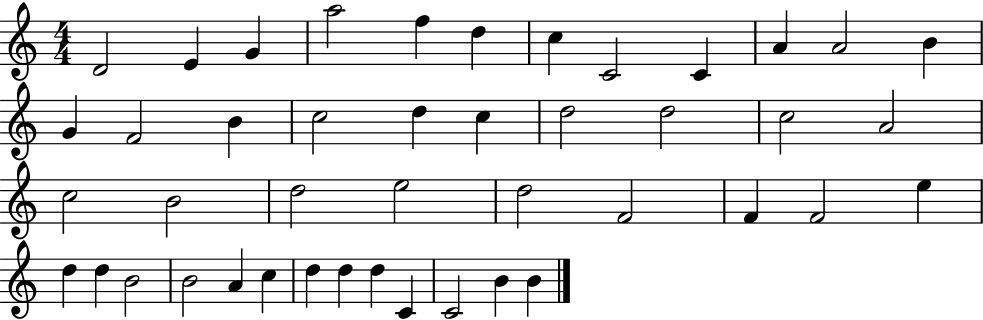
X:1
T:
M:4/4
L:1/8
K:C
D4 E2 G2 | a4 f2 d2 | c2 C4 C2 | A2 A4 B2 |
G2 F4 B2 | c4 d2 c2 | d4 d4 | c4 A4 |
c4 B4 | d4 e4 | d4 F4 | F2 F4 e2 |
d2 d2 B4 | B4 A2 c2 | d2 d2 d2 C2 | C4 B2 B2 |]